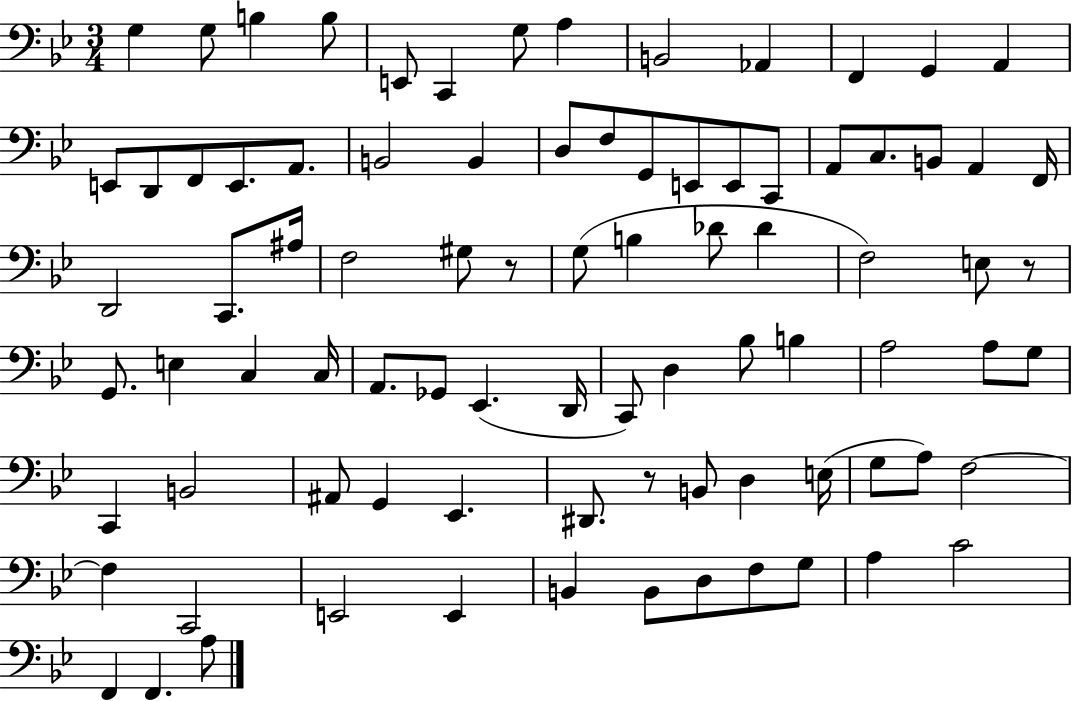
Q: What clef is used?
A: bass